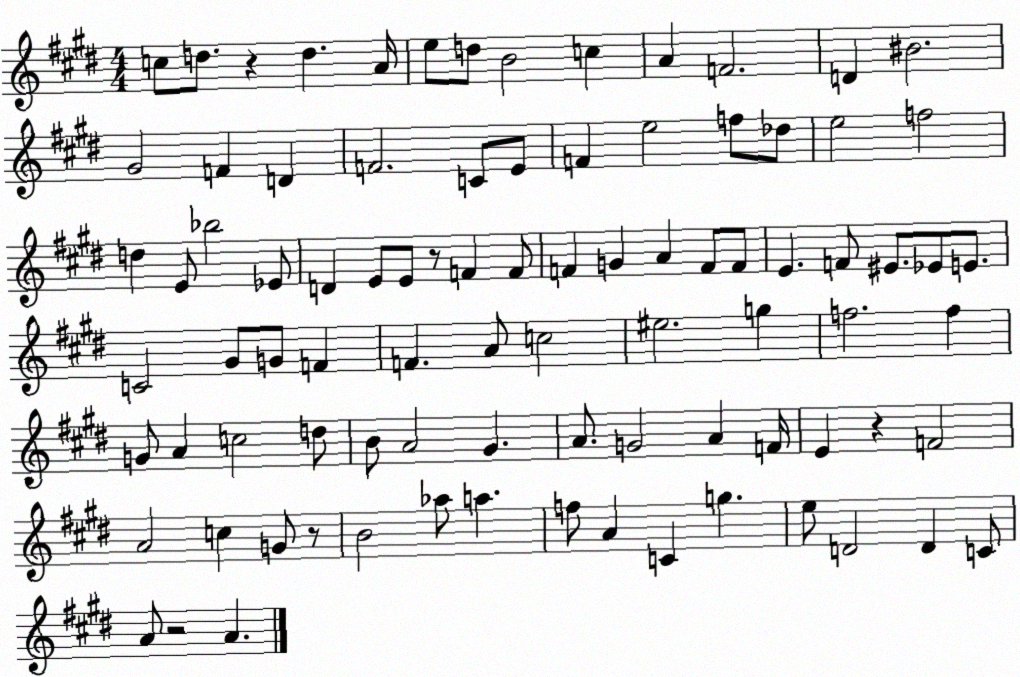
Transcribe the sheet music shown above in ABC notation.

X:1
T:
M:4/4
L:1/8
K:E
=c =d3/2 z2 =d3 A/2 | e =d B4 =c2 | A2 =F6 | =D2 ^B6 |
G4 =F2 =D2 | =F6 =C E | =F2 e4 =f _d | e4 =f4 |
=d2 E _b4 _E | =D2 E E z =F2 =F | =F2 =G2 A2 =F =F | E3 =F ^E3/2 _E =E3/2 |
=C4 G =G =F2 | =F3 A =c4 | ^e6 =g2 | =f6 =f2 |
=G A2 =c4 =d | B A4 G3 | A3/2 =G4 A2 =F/2 | E2 z2 =F4 |
A4 =c2 =G z | B4 _a =a3 | =f A2 =C2 =g3 | e =D4 =D2 =C |
A z4 A3 |]